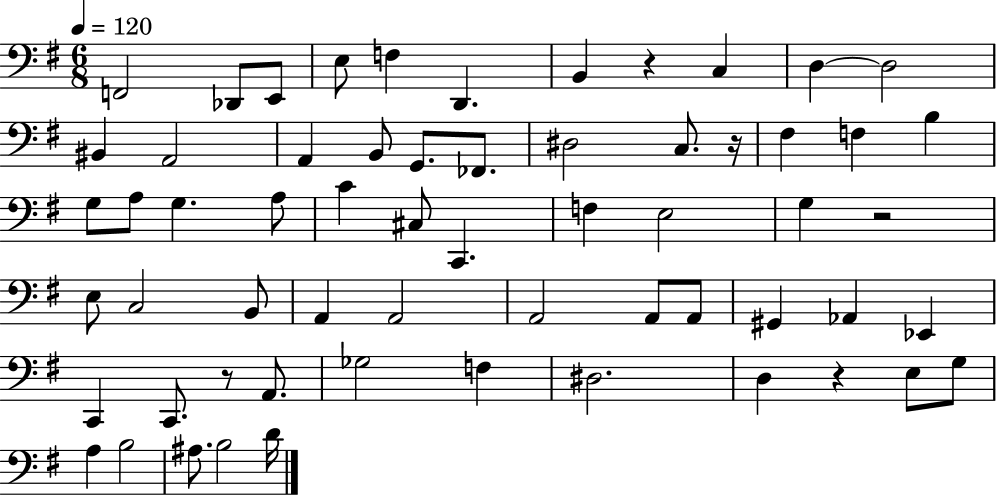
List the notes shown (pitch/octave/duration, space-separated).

F2/h Db2/e E2/e E3/e F3/q D2/q. B2/q R/q C3/q D3/q D3/h B#2/q A2/h A2/q B2/e G2/e. Fb2/e. D#3/h C3/e. R/s F#3/q F3/q B3/q G3/e A3/e G3/q. A3/e C4/q C#3/e C2/q. F3/q E3/h G3/q R/h E3/e C3/h B2/e A2/q A2/h A2/h A2/e A2/e G#2/q Ab2/q Eb2/q C2/q C2/e. R/e A2/e. Gb3/h F3/q D#3/h. D3/q R/q E3/e G3/e A3/q B3/h A#3/e. B3/h D4/s